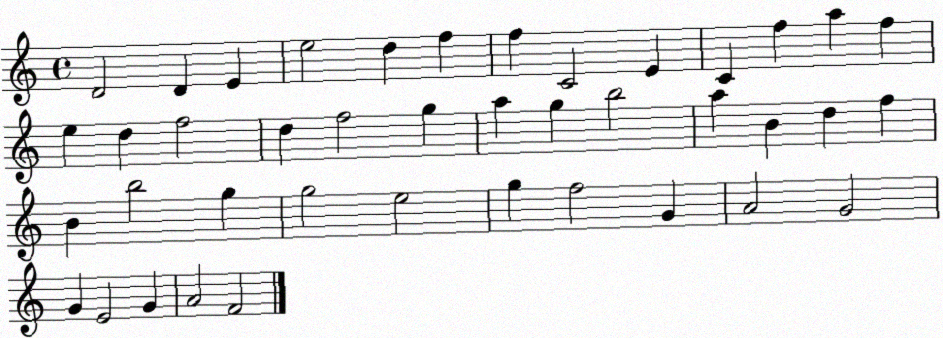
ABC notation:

X:1
T:
M:C
L:1/8
K:C
D4 D2 E2 | e4 d2 f2 | f2 C4 E2 | C2 f2 a2 f2 |
e2 d2 f4 | d2 f4 g2 | a2 g2 b4 | a2 B2 d2 f2 |
B2 b4 g2 | g4 e4 | g2 f4 G2 | A4 G4 |
G2 E4 G2 | A4 F4 |]